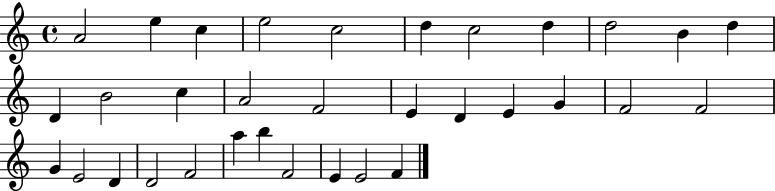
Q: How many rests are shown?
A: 0